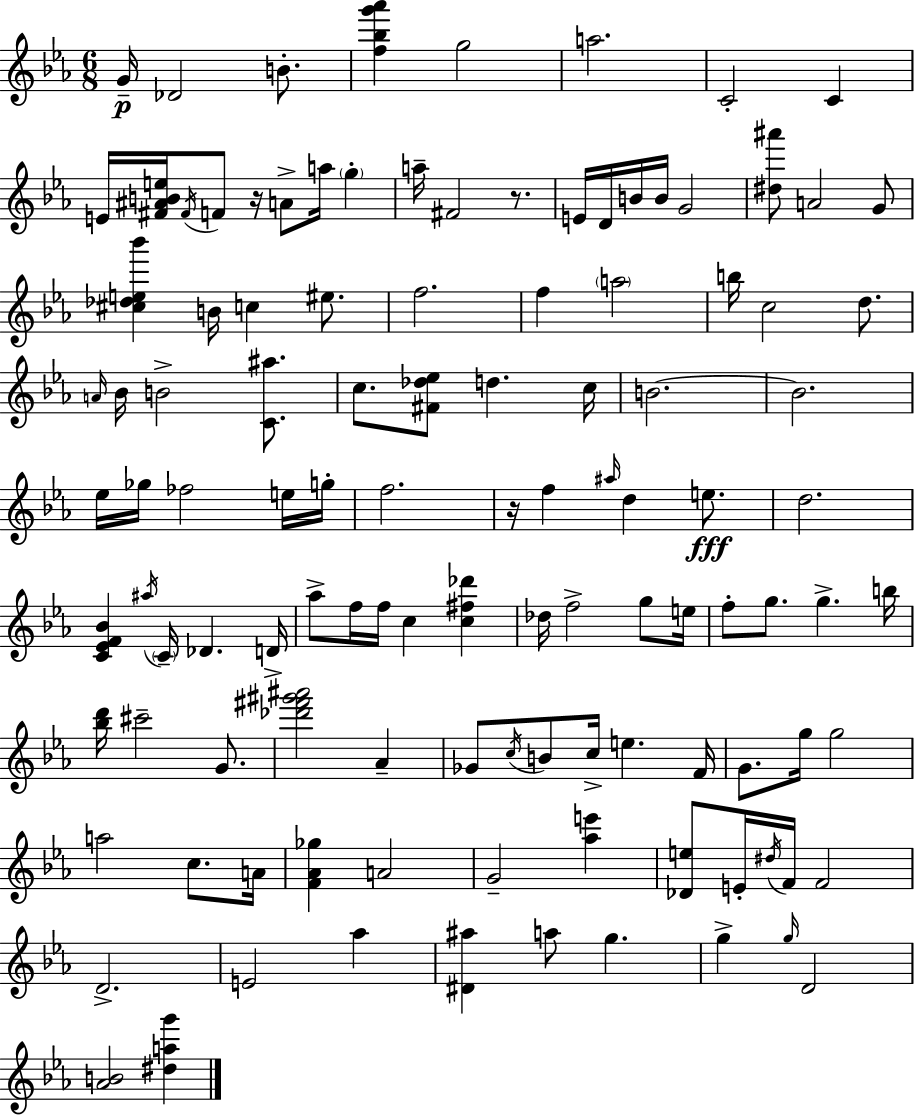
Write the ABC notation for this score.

X:1
T:
M:6/8
L:1/8
K:Eb
!p!!tenuto!G/2 _D4 .=B3/2 | [fbg'a']2 g4 | =a6 | .C4 C2 |
=E/2 [^F^A=B=e]/2 {/^F/2} =F z/2 !accent!=A =a/2 .g2 | !tenuto!=a/2 ^F4 z3/2 | =E/2 D/2 =B/2 =B/2 G4 | [^d^a'] =A4 G |
[^c_d=eb']2 =B/2 =c2 ^e3/2 | f6 | f2 =a4 | =b/2 c4 d3/2 |
{=A/2} B/2 !accent!=B4 [C^a]3/2 | c3/2 [^F_de] =d3 c/2 | =B6- | =B6 |
e/2 _g/2 _f4 =e/2 .=g/2 | f6 | z/2 f2 {^a/2} d2 !fff!=e3/2 | d6 |
[CEFB]2 {/^a/2} !tenuto!C/2 _D3 !accent!=D/2 | !accent!a f/2 f/2 c2 [c^f_d']2 | _d/2 !accent!f4 g =e/2 | .f g3/2 !accent!g3 =b/2 |
[bd']/2 !tenuto!^c'4 G3/2 | [_d'^f'^g'^a']4 !tenuto!_A2 | _G {/c/2} =B !accent!c/2 =e3 F/2 | G3/2 g/2 g4 |
=a4 c3/2 =A/2 | [FA_g]2 =A4 | !tenuto!G4 [a=e']2 | [_D=e] .=E/2 {/^d/2} F/2 F4 |
!accent!D6 | =E4 a2 | [^D^a]2 =a g3 | !accent!g2 {g/2} D4 |
[A=B]4 [^d=ag']2 |]